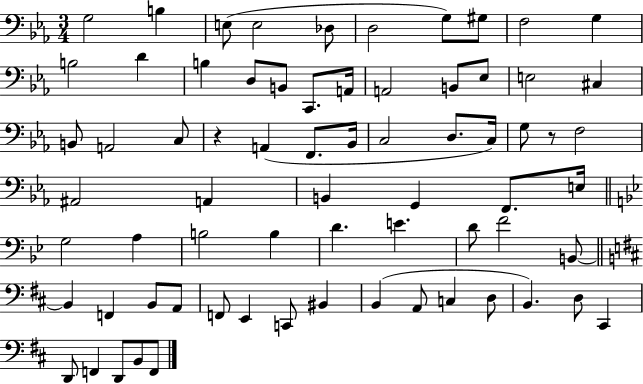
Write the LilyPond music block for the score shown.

{
  \clef bass
  \numericTimeSignature
  \time 3/4
  \key ees \major
  g2 b4 | e8( e2 des8 | d2 g8) gis8 | f2 g4 | \break b2 d'4 | b4 d8 b,8 c,8. a,16 | a,2 b,8 ees8 | e2 cis4 | \break b,8 a,2 c8 | r4 a,4( f,8. bes,16 | c2 d8. c16) | g8 r8 f2 | \break ais,2 a,4 | b,4 g,4 f,8. e16 | \bar "||" \break \key bes \major g2 a4 | b2 b4 | d'4. e'4. | d'8 f'2 b,8~ | \break \bar "||" \break \key d \major b,4 f,4 b,8 a,8 | f,8 e,4 c,8 bis,4 | b,4( a,8 c4 d8 | b,4.) d8 cis,4 | \break d,8 f,4 d,8 b,8 f,8 | \bar "|."
}